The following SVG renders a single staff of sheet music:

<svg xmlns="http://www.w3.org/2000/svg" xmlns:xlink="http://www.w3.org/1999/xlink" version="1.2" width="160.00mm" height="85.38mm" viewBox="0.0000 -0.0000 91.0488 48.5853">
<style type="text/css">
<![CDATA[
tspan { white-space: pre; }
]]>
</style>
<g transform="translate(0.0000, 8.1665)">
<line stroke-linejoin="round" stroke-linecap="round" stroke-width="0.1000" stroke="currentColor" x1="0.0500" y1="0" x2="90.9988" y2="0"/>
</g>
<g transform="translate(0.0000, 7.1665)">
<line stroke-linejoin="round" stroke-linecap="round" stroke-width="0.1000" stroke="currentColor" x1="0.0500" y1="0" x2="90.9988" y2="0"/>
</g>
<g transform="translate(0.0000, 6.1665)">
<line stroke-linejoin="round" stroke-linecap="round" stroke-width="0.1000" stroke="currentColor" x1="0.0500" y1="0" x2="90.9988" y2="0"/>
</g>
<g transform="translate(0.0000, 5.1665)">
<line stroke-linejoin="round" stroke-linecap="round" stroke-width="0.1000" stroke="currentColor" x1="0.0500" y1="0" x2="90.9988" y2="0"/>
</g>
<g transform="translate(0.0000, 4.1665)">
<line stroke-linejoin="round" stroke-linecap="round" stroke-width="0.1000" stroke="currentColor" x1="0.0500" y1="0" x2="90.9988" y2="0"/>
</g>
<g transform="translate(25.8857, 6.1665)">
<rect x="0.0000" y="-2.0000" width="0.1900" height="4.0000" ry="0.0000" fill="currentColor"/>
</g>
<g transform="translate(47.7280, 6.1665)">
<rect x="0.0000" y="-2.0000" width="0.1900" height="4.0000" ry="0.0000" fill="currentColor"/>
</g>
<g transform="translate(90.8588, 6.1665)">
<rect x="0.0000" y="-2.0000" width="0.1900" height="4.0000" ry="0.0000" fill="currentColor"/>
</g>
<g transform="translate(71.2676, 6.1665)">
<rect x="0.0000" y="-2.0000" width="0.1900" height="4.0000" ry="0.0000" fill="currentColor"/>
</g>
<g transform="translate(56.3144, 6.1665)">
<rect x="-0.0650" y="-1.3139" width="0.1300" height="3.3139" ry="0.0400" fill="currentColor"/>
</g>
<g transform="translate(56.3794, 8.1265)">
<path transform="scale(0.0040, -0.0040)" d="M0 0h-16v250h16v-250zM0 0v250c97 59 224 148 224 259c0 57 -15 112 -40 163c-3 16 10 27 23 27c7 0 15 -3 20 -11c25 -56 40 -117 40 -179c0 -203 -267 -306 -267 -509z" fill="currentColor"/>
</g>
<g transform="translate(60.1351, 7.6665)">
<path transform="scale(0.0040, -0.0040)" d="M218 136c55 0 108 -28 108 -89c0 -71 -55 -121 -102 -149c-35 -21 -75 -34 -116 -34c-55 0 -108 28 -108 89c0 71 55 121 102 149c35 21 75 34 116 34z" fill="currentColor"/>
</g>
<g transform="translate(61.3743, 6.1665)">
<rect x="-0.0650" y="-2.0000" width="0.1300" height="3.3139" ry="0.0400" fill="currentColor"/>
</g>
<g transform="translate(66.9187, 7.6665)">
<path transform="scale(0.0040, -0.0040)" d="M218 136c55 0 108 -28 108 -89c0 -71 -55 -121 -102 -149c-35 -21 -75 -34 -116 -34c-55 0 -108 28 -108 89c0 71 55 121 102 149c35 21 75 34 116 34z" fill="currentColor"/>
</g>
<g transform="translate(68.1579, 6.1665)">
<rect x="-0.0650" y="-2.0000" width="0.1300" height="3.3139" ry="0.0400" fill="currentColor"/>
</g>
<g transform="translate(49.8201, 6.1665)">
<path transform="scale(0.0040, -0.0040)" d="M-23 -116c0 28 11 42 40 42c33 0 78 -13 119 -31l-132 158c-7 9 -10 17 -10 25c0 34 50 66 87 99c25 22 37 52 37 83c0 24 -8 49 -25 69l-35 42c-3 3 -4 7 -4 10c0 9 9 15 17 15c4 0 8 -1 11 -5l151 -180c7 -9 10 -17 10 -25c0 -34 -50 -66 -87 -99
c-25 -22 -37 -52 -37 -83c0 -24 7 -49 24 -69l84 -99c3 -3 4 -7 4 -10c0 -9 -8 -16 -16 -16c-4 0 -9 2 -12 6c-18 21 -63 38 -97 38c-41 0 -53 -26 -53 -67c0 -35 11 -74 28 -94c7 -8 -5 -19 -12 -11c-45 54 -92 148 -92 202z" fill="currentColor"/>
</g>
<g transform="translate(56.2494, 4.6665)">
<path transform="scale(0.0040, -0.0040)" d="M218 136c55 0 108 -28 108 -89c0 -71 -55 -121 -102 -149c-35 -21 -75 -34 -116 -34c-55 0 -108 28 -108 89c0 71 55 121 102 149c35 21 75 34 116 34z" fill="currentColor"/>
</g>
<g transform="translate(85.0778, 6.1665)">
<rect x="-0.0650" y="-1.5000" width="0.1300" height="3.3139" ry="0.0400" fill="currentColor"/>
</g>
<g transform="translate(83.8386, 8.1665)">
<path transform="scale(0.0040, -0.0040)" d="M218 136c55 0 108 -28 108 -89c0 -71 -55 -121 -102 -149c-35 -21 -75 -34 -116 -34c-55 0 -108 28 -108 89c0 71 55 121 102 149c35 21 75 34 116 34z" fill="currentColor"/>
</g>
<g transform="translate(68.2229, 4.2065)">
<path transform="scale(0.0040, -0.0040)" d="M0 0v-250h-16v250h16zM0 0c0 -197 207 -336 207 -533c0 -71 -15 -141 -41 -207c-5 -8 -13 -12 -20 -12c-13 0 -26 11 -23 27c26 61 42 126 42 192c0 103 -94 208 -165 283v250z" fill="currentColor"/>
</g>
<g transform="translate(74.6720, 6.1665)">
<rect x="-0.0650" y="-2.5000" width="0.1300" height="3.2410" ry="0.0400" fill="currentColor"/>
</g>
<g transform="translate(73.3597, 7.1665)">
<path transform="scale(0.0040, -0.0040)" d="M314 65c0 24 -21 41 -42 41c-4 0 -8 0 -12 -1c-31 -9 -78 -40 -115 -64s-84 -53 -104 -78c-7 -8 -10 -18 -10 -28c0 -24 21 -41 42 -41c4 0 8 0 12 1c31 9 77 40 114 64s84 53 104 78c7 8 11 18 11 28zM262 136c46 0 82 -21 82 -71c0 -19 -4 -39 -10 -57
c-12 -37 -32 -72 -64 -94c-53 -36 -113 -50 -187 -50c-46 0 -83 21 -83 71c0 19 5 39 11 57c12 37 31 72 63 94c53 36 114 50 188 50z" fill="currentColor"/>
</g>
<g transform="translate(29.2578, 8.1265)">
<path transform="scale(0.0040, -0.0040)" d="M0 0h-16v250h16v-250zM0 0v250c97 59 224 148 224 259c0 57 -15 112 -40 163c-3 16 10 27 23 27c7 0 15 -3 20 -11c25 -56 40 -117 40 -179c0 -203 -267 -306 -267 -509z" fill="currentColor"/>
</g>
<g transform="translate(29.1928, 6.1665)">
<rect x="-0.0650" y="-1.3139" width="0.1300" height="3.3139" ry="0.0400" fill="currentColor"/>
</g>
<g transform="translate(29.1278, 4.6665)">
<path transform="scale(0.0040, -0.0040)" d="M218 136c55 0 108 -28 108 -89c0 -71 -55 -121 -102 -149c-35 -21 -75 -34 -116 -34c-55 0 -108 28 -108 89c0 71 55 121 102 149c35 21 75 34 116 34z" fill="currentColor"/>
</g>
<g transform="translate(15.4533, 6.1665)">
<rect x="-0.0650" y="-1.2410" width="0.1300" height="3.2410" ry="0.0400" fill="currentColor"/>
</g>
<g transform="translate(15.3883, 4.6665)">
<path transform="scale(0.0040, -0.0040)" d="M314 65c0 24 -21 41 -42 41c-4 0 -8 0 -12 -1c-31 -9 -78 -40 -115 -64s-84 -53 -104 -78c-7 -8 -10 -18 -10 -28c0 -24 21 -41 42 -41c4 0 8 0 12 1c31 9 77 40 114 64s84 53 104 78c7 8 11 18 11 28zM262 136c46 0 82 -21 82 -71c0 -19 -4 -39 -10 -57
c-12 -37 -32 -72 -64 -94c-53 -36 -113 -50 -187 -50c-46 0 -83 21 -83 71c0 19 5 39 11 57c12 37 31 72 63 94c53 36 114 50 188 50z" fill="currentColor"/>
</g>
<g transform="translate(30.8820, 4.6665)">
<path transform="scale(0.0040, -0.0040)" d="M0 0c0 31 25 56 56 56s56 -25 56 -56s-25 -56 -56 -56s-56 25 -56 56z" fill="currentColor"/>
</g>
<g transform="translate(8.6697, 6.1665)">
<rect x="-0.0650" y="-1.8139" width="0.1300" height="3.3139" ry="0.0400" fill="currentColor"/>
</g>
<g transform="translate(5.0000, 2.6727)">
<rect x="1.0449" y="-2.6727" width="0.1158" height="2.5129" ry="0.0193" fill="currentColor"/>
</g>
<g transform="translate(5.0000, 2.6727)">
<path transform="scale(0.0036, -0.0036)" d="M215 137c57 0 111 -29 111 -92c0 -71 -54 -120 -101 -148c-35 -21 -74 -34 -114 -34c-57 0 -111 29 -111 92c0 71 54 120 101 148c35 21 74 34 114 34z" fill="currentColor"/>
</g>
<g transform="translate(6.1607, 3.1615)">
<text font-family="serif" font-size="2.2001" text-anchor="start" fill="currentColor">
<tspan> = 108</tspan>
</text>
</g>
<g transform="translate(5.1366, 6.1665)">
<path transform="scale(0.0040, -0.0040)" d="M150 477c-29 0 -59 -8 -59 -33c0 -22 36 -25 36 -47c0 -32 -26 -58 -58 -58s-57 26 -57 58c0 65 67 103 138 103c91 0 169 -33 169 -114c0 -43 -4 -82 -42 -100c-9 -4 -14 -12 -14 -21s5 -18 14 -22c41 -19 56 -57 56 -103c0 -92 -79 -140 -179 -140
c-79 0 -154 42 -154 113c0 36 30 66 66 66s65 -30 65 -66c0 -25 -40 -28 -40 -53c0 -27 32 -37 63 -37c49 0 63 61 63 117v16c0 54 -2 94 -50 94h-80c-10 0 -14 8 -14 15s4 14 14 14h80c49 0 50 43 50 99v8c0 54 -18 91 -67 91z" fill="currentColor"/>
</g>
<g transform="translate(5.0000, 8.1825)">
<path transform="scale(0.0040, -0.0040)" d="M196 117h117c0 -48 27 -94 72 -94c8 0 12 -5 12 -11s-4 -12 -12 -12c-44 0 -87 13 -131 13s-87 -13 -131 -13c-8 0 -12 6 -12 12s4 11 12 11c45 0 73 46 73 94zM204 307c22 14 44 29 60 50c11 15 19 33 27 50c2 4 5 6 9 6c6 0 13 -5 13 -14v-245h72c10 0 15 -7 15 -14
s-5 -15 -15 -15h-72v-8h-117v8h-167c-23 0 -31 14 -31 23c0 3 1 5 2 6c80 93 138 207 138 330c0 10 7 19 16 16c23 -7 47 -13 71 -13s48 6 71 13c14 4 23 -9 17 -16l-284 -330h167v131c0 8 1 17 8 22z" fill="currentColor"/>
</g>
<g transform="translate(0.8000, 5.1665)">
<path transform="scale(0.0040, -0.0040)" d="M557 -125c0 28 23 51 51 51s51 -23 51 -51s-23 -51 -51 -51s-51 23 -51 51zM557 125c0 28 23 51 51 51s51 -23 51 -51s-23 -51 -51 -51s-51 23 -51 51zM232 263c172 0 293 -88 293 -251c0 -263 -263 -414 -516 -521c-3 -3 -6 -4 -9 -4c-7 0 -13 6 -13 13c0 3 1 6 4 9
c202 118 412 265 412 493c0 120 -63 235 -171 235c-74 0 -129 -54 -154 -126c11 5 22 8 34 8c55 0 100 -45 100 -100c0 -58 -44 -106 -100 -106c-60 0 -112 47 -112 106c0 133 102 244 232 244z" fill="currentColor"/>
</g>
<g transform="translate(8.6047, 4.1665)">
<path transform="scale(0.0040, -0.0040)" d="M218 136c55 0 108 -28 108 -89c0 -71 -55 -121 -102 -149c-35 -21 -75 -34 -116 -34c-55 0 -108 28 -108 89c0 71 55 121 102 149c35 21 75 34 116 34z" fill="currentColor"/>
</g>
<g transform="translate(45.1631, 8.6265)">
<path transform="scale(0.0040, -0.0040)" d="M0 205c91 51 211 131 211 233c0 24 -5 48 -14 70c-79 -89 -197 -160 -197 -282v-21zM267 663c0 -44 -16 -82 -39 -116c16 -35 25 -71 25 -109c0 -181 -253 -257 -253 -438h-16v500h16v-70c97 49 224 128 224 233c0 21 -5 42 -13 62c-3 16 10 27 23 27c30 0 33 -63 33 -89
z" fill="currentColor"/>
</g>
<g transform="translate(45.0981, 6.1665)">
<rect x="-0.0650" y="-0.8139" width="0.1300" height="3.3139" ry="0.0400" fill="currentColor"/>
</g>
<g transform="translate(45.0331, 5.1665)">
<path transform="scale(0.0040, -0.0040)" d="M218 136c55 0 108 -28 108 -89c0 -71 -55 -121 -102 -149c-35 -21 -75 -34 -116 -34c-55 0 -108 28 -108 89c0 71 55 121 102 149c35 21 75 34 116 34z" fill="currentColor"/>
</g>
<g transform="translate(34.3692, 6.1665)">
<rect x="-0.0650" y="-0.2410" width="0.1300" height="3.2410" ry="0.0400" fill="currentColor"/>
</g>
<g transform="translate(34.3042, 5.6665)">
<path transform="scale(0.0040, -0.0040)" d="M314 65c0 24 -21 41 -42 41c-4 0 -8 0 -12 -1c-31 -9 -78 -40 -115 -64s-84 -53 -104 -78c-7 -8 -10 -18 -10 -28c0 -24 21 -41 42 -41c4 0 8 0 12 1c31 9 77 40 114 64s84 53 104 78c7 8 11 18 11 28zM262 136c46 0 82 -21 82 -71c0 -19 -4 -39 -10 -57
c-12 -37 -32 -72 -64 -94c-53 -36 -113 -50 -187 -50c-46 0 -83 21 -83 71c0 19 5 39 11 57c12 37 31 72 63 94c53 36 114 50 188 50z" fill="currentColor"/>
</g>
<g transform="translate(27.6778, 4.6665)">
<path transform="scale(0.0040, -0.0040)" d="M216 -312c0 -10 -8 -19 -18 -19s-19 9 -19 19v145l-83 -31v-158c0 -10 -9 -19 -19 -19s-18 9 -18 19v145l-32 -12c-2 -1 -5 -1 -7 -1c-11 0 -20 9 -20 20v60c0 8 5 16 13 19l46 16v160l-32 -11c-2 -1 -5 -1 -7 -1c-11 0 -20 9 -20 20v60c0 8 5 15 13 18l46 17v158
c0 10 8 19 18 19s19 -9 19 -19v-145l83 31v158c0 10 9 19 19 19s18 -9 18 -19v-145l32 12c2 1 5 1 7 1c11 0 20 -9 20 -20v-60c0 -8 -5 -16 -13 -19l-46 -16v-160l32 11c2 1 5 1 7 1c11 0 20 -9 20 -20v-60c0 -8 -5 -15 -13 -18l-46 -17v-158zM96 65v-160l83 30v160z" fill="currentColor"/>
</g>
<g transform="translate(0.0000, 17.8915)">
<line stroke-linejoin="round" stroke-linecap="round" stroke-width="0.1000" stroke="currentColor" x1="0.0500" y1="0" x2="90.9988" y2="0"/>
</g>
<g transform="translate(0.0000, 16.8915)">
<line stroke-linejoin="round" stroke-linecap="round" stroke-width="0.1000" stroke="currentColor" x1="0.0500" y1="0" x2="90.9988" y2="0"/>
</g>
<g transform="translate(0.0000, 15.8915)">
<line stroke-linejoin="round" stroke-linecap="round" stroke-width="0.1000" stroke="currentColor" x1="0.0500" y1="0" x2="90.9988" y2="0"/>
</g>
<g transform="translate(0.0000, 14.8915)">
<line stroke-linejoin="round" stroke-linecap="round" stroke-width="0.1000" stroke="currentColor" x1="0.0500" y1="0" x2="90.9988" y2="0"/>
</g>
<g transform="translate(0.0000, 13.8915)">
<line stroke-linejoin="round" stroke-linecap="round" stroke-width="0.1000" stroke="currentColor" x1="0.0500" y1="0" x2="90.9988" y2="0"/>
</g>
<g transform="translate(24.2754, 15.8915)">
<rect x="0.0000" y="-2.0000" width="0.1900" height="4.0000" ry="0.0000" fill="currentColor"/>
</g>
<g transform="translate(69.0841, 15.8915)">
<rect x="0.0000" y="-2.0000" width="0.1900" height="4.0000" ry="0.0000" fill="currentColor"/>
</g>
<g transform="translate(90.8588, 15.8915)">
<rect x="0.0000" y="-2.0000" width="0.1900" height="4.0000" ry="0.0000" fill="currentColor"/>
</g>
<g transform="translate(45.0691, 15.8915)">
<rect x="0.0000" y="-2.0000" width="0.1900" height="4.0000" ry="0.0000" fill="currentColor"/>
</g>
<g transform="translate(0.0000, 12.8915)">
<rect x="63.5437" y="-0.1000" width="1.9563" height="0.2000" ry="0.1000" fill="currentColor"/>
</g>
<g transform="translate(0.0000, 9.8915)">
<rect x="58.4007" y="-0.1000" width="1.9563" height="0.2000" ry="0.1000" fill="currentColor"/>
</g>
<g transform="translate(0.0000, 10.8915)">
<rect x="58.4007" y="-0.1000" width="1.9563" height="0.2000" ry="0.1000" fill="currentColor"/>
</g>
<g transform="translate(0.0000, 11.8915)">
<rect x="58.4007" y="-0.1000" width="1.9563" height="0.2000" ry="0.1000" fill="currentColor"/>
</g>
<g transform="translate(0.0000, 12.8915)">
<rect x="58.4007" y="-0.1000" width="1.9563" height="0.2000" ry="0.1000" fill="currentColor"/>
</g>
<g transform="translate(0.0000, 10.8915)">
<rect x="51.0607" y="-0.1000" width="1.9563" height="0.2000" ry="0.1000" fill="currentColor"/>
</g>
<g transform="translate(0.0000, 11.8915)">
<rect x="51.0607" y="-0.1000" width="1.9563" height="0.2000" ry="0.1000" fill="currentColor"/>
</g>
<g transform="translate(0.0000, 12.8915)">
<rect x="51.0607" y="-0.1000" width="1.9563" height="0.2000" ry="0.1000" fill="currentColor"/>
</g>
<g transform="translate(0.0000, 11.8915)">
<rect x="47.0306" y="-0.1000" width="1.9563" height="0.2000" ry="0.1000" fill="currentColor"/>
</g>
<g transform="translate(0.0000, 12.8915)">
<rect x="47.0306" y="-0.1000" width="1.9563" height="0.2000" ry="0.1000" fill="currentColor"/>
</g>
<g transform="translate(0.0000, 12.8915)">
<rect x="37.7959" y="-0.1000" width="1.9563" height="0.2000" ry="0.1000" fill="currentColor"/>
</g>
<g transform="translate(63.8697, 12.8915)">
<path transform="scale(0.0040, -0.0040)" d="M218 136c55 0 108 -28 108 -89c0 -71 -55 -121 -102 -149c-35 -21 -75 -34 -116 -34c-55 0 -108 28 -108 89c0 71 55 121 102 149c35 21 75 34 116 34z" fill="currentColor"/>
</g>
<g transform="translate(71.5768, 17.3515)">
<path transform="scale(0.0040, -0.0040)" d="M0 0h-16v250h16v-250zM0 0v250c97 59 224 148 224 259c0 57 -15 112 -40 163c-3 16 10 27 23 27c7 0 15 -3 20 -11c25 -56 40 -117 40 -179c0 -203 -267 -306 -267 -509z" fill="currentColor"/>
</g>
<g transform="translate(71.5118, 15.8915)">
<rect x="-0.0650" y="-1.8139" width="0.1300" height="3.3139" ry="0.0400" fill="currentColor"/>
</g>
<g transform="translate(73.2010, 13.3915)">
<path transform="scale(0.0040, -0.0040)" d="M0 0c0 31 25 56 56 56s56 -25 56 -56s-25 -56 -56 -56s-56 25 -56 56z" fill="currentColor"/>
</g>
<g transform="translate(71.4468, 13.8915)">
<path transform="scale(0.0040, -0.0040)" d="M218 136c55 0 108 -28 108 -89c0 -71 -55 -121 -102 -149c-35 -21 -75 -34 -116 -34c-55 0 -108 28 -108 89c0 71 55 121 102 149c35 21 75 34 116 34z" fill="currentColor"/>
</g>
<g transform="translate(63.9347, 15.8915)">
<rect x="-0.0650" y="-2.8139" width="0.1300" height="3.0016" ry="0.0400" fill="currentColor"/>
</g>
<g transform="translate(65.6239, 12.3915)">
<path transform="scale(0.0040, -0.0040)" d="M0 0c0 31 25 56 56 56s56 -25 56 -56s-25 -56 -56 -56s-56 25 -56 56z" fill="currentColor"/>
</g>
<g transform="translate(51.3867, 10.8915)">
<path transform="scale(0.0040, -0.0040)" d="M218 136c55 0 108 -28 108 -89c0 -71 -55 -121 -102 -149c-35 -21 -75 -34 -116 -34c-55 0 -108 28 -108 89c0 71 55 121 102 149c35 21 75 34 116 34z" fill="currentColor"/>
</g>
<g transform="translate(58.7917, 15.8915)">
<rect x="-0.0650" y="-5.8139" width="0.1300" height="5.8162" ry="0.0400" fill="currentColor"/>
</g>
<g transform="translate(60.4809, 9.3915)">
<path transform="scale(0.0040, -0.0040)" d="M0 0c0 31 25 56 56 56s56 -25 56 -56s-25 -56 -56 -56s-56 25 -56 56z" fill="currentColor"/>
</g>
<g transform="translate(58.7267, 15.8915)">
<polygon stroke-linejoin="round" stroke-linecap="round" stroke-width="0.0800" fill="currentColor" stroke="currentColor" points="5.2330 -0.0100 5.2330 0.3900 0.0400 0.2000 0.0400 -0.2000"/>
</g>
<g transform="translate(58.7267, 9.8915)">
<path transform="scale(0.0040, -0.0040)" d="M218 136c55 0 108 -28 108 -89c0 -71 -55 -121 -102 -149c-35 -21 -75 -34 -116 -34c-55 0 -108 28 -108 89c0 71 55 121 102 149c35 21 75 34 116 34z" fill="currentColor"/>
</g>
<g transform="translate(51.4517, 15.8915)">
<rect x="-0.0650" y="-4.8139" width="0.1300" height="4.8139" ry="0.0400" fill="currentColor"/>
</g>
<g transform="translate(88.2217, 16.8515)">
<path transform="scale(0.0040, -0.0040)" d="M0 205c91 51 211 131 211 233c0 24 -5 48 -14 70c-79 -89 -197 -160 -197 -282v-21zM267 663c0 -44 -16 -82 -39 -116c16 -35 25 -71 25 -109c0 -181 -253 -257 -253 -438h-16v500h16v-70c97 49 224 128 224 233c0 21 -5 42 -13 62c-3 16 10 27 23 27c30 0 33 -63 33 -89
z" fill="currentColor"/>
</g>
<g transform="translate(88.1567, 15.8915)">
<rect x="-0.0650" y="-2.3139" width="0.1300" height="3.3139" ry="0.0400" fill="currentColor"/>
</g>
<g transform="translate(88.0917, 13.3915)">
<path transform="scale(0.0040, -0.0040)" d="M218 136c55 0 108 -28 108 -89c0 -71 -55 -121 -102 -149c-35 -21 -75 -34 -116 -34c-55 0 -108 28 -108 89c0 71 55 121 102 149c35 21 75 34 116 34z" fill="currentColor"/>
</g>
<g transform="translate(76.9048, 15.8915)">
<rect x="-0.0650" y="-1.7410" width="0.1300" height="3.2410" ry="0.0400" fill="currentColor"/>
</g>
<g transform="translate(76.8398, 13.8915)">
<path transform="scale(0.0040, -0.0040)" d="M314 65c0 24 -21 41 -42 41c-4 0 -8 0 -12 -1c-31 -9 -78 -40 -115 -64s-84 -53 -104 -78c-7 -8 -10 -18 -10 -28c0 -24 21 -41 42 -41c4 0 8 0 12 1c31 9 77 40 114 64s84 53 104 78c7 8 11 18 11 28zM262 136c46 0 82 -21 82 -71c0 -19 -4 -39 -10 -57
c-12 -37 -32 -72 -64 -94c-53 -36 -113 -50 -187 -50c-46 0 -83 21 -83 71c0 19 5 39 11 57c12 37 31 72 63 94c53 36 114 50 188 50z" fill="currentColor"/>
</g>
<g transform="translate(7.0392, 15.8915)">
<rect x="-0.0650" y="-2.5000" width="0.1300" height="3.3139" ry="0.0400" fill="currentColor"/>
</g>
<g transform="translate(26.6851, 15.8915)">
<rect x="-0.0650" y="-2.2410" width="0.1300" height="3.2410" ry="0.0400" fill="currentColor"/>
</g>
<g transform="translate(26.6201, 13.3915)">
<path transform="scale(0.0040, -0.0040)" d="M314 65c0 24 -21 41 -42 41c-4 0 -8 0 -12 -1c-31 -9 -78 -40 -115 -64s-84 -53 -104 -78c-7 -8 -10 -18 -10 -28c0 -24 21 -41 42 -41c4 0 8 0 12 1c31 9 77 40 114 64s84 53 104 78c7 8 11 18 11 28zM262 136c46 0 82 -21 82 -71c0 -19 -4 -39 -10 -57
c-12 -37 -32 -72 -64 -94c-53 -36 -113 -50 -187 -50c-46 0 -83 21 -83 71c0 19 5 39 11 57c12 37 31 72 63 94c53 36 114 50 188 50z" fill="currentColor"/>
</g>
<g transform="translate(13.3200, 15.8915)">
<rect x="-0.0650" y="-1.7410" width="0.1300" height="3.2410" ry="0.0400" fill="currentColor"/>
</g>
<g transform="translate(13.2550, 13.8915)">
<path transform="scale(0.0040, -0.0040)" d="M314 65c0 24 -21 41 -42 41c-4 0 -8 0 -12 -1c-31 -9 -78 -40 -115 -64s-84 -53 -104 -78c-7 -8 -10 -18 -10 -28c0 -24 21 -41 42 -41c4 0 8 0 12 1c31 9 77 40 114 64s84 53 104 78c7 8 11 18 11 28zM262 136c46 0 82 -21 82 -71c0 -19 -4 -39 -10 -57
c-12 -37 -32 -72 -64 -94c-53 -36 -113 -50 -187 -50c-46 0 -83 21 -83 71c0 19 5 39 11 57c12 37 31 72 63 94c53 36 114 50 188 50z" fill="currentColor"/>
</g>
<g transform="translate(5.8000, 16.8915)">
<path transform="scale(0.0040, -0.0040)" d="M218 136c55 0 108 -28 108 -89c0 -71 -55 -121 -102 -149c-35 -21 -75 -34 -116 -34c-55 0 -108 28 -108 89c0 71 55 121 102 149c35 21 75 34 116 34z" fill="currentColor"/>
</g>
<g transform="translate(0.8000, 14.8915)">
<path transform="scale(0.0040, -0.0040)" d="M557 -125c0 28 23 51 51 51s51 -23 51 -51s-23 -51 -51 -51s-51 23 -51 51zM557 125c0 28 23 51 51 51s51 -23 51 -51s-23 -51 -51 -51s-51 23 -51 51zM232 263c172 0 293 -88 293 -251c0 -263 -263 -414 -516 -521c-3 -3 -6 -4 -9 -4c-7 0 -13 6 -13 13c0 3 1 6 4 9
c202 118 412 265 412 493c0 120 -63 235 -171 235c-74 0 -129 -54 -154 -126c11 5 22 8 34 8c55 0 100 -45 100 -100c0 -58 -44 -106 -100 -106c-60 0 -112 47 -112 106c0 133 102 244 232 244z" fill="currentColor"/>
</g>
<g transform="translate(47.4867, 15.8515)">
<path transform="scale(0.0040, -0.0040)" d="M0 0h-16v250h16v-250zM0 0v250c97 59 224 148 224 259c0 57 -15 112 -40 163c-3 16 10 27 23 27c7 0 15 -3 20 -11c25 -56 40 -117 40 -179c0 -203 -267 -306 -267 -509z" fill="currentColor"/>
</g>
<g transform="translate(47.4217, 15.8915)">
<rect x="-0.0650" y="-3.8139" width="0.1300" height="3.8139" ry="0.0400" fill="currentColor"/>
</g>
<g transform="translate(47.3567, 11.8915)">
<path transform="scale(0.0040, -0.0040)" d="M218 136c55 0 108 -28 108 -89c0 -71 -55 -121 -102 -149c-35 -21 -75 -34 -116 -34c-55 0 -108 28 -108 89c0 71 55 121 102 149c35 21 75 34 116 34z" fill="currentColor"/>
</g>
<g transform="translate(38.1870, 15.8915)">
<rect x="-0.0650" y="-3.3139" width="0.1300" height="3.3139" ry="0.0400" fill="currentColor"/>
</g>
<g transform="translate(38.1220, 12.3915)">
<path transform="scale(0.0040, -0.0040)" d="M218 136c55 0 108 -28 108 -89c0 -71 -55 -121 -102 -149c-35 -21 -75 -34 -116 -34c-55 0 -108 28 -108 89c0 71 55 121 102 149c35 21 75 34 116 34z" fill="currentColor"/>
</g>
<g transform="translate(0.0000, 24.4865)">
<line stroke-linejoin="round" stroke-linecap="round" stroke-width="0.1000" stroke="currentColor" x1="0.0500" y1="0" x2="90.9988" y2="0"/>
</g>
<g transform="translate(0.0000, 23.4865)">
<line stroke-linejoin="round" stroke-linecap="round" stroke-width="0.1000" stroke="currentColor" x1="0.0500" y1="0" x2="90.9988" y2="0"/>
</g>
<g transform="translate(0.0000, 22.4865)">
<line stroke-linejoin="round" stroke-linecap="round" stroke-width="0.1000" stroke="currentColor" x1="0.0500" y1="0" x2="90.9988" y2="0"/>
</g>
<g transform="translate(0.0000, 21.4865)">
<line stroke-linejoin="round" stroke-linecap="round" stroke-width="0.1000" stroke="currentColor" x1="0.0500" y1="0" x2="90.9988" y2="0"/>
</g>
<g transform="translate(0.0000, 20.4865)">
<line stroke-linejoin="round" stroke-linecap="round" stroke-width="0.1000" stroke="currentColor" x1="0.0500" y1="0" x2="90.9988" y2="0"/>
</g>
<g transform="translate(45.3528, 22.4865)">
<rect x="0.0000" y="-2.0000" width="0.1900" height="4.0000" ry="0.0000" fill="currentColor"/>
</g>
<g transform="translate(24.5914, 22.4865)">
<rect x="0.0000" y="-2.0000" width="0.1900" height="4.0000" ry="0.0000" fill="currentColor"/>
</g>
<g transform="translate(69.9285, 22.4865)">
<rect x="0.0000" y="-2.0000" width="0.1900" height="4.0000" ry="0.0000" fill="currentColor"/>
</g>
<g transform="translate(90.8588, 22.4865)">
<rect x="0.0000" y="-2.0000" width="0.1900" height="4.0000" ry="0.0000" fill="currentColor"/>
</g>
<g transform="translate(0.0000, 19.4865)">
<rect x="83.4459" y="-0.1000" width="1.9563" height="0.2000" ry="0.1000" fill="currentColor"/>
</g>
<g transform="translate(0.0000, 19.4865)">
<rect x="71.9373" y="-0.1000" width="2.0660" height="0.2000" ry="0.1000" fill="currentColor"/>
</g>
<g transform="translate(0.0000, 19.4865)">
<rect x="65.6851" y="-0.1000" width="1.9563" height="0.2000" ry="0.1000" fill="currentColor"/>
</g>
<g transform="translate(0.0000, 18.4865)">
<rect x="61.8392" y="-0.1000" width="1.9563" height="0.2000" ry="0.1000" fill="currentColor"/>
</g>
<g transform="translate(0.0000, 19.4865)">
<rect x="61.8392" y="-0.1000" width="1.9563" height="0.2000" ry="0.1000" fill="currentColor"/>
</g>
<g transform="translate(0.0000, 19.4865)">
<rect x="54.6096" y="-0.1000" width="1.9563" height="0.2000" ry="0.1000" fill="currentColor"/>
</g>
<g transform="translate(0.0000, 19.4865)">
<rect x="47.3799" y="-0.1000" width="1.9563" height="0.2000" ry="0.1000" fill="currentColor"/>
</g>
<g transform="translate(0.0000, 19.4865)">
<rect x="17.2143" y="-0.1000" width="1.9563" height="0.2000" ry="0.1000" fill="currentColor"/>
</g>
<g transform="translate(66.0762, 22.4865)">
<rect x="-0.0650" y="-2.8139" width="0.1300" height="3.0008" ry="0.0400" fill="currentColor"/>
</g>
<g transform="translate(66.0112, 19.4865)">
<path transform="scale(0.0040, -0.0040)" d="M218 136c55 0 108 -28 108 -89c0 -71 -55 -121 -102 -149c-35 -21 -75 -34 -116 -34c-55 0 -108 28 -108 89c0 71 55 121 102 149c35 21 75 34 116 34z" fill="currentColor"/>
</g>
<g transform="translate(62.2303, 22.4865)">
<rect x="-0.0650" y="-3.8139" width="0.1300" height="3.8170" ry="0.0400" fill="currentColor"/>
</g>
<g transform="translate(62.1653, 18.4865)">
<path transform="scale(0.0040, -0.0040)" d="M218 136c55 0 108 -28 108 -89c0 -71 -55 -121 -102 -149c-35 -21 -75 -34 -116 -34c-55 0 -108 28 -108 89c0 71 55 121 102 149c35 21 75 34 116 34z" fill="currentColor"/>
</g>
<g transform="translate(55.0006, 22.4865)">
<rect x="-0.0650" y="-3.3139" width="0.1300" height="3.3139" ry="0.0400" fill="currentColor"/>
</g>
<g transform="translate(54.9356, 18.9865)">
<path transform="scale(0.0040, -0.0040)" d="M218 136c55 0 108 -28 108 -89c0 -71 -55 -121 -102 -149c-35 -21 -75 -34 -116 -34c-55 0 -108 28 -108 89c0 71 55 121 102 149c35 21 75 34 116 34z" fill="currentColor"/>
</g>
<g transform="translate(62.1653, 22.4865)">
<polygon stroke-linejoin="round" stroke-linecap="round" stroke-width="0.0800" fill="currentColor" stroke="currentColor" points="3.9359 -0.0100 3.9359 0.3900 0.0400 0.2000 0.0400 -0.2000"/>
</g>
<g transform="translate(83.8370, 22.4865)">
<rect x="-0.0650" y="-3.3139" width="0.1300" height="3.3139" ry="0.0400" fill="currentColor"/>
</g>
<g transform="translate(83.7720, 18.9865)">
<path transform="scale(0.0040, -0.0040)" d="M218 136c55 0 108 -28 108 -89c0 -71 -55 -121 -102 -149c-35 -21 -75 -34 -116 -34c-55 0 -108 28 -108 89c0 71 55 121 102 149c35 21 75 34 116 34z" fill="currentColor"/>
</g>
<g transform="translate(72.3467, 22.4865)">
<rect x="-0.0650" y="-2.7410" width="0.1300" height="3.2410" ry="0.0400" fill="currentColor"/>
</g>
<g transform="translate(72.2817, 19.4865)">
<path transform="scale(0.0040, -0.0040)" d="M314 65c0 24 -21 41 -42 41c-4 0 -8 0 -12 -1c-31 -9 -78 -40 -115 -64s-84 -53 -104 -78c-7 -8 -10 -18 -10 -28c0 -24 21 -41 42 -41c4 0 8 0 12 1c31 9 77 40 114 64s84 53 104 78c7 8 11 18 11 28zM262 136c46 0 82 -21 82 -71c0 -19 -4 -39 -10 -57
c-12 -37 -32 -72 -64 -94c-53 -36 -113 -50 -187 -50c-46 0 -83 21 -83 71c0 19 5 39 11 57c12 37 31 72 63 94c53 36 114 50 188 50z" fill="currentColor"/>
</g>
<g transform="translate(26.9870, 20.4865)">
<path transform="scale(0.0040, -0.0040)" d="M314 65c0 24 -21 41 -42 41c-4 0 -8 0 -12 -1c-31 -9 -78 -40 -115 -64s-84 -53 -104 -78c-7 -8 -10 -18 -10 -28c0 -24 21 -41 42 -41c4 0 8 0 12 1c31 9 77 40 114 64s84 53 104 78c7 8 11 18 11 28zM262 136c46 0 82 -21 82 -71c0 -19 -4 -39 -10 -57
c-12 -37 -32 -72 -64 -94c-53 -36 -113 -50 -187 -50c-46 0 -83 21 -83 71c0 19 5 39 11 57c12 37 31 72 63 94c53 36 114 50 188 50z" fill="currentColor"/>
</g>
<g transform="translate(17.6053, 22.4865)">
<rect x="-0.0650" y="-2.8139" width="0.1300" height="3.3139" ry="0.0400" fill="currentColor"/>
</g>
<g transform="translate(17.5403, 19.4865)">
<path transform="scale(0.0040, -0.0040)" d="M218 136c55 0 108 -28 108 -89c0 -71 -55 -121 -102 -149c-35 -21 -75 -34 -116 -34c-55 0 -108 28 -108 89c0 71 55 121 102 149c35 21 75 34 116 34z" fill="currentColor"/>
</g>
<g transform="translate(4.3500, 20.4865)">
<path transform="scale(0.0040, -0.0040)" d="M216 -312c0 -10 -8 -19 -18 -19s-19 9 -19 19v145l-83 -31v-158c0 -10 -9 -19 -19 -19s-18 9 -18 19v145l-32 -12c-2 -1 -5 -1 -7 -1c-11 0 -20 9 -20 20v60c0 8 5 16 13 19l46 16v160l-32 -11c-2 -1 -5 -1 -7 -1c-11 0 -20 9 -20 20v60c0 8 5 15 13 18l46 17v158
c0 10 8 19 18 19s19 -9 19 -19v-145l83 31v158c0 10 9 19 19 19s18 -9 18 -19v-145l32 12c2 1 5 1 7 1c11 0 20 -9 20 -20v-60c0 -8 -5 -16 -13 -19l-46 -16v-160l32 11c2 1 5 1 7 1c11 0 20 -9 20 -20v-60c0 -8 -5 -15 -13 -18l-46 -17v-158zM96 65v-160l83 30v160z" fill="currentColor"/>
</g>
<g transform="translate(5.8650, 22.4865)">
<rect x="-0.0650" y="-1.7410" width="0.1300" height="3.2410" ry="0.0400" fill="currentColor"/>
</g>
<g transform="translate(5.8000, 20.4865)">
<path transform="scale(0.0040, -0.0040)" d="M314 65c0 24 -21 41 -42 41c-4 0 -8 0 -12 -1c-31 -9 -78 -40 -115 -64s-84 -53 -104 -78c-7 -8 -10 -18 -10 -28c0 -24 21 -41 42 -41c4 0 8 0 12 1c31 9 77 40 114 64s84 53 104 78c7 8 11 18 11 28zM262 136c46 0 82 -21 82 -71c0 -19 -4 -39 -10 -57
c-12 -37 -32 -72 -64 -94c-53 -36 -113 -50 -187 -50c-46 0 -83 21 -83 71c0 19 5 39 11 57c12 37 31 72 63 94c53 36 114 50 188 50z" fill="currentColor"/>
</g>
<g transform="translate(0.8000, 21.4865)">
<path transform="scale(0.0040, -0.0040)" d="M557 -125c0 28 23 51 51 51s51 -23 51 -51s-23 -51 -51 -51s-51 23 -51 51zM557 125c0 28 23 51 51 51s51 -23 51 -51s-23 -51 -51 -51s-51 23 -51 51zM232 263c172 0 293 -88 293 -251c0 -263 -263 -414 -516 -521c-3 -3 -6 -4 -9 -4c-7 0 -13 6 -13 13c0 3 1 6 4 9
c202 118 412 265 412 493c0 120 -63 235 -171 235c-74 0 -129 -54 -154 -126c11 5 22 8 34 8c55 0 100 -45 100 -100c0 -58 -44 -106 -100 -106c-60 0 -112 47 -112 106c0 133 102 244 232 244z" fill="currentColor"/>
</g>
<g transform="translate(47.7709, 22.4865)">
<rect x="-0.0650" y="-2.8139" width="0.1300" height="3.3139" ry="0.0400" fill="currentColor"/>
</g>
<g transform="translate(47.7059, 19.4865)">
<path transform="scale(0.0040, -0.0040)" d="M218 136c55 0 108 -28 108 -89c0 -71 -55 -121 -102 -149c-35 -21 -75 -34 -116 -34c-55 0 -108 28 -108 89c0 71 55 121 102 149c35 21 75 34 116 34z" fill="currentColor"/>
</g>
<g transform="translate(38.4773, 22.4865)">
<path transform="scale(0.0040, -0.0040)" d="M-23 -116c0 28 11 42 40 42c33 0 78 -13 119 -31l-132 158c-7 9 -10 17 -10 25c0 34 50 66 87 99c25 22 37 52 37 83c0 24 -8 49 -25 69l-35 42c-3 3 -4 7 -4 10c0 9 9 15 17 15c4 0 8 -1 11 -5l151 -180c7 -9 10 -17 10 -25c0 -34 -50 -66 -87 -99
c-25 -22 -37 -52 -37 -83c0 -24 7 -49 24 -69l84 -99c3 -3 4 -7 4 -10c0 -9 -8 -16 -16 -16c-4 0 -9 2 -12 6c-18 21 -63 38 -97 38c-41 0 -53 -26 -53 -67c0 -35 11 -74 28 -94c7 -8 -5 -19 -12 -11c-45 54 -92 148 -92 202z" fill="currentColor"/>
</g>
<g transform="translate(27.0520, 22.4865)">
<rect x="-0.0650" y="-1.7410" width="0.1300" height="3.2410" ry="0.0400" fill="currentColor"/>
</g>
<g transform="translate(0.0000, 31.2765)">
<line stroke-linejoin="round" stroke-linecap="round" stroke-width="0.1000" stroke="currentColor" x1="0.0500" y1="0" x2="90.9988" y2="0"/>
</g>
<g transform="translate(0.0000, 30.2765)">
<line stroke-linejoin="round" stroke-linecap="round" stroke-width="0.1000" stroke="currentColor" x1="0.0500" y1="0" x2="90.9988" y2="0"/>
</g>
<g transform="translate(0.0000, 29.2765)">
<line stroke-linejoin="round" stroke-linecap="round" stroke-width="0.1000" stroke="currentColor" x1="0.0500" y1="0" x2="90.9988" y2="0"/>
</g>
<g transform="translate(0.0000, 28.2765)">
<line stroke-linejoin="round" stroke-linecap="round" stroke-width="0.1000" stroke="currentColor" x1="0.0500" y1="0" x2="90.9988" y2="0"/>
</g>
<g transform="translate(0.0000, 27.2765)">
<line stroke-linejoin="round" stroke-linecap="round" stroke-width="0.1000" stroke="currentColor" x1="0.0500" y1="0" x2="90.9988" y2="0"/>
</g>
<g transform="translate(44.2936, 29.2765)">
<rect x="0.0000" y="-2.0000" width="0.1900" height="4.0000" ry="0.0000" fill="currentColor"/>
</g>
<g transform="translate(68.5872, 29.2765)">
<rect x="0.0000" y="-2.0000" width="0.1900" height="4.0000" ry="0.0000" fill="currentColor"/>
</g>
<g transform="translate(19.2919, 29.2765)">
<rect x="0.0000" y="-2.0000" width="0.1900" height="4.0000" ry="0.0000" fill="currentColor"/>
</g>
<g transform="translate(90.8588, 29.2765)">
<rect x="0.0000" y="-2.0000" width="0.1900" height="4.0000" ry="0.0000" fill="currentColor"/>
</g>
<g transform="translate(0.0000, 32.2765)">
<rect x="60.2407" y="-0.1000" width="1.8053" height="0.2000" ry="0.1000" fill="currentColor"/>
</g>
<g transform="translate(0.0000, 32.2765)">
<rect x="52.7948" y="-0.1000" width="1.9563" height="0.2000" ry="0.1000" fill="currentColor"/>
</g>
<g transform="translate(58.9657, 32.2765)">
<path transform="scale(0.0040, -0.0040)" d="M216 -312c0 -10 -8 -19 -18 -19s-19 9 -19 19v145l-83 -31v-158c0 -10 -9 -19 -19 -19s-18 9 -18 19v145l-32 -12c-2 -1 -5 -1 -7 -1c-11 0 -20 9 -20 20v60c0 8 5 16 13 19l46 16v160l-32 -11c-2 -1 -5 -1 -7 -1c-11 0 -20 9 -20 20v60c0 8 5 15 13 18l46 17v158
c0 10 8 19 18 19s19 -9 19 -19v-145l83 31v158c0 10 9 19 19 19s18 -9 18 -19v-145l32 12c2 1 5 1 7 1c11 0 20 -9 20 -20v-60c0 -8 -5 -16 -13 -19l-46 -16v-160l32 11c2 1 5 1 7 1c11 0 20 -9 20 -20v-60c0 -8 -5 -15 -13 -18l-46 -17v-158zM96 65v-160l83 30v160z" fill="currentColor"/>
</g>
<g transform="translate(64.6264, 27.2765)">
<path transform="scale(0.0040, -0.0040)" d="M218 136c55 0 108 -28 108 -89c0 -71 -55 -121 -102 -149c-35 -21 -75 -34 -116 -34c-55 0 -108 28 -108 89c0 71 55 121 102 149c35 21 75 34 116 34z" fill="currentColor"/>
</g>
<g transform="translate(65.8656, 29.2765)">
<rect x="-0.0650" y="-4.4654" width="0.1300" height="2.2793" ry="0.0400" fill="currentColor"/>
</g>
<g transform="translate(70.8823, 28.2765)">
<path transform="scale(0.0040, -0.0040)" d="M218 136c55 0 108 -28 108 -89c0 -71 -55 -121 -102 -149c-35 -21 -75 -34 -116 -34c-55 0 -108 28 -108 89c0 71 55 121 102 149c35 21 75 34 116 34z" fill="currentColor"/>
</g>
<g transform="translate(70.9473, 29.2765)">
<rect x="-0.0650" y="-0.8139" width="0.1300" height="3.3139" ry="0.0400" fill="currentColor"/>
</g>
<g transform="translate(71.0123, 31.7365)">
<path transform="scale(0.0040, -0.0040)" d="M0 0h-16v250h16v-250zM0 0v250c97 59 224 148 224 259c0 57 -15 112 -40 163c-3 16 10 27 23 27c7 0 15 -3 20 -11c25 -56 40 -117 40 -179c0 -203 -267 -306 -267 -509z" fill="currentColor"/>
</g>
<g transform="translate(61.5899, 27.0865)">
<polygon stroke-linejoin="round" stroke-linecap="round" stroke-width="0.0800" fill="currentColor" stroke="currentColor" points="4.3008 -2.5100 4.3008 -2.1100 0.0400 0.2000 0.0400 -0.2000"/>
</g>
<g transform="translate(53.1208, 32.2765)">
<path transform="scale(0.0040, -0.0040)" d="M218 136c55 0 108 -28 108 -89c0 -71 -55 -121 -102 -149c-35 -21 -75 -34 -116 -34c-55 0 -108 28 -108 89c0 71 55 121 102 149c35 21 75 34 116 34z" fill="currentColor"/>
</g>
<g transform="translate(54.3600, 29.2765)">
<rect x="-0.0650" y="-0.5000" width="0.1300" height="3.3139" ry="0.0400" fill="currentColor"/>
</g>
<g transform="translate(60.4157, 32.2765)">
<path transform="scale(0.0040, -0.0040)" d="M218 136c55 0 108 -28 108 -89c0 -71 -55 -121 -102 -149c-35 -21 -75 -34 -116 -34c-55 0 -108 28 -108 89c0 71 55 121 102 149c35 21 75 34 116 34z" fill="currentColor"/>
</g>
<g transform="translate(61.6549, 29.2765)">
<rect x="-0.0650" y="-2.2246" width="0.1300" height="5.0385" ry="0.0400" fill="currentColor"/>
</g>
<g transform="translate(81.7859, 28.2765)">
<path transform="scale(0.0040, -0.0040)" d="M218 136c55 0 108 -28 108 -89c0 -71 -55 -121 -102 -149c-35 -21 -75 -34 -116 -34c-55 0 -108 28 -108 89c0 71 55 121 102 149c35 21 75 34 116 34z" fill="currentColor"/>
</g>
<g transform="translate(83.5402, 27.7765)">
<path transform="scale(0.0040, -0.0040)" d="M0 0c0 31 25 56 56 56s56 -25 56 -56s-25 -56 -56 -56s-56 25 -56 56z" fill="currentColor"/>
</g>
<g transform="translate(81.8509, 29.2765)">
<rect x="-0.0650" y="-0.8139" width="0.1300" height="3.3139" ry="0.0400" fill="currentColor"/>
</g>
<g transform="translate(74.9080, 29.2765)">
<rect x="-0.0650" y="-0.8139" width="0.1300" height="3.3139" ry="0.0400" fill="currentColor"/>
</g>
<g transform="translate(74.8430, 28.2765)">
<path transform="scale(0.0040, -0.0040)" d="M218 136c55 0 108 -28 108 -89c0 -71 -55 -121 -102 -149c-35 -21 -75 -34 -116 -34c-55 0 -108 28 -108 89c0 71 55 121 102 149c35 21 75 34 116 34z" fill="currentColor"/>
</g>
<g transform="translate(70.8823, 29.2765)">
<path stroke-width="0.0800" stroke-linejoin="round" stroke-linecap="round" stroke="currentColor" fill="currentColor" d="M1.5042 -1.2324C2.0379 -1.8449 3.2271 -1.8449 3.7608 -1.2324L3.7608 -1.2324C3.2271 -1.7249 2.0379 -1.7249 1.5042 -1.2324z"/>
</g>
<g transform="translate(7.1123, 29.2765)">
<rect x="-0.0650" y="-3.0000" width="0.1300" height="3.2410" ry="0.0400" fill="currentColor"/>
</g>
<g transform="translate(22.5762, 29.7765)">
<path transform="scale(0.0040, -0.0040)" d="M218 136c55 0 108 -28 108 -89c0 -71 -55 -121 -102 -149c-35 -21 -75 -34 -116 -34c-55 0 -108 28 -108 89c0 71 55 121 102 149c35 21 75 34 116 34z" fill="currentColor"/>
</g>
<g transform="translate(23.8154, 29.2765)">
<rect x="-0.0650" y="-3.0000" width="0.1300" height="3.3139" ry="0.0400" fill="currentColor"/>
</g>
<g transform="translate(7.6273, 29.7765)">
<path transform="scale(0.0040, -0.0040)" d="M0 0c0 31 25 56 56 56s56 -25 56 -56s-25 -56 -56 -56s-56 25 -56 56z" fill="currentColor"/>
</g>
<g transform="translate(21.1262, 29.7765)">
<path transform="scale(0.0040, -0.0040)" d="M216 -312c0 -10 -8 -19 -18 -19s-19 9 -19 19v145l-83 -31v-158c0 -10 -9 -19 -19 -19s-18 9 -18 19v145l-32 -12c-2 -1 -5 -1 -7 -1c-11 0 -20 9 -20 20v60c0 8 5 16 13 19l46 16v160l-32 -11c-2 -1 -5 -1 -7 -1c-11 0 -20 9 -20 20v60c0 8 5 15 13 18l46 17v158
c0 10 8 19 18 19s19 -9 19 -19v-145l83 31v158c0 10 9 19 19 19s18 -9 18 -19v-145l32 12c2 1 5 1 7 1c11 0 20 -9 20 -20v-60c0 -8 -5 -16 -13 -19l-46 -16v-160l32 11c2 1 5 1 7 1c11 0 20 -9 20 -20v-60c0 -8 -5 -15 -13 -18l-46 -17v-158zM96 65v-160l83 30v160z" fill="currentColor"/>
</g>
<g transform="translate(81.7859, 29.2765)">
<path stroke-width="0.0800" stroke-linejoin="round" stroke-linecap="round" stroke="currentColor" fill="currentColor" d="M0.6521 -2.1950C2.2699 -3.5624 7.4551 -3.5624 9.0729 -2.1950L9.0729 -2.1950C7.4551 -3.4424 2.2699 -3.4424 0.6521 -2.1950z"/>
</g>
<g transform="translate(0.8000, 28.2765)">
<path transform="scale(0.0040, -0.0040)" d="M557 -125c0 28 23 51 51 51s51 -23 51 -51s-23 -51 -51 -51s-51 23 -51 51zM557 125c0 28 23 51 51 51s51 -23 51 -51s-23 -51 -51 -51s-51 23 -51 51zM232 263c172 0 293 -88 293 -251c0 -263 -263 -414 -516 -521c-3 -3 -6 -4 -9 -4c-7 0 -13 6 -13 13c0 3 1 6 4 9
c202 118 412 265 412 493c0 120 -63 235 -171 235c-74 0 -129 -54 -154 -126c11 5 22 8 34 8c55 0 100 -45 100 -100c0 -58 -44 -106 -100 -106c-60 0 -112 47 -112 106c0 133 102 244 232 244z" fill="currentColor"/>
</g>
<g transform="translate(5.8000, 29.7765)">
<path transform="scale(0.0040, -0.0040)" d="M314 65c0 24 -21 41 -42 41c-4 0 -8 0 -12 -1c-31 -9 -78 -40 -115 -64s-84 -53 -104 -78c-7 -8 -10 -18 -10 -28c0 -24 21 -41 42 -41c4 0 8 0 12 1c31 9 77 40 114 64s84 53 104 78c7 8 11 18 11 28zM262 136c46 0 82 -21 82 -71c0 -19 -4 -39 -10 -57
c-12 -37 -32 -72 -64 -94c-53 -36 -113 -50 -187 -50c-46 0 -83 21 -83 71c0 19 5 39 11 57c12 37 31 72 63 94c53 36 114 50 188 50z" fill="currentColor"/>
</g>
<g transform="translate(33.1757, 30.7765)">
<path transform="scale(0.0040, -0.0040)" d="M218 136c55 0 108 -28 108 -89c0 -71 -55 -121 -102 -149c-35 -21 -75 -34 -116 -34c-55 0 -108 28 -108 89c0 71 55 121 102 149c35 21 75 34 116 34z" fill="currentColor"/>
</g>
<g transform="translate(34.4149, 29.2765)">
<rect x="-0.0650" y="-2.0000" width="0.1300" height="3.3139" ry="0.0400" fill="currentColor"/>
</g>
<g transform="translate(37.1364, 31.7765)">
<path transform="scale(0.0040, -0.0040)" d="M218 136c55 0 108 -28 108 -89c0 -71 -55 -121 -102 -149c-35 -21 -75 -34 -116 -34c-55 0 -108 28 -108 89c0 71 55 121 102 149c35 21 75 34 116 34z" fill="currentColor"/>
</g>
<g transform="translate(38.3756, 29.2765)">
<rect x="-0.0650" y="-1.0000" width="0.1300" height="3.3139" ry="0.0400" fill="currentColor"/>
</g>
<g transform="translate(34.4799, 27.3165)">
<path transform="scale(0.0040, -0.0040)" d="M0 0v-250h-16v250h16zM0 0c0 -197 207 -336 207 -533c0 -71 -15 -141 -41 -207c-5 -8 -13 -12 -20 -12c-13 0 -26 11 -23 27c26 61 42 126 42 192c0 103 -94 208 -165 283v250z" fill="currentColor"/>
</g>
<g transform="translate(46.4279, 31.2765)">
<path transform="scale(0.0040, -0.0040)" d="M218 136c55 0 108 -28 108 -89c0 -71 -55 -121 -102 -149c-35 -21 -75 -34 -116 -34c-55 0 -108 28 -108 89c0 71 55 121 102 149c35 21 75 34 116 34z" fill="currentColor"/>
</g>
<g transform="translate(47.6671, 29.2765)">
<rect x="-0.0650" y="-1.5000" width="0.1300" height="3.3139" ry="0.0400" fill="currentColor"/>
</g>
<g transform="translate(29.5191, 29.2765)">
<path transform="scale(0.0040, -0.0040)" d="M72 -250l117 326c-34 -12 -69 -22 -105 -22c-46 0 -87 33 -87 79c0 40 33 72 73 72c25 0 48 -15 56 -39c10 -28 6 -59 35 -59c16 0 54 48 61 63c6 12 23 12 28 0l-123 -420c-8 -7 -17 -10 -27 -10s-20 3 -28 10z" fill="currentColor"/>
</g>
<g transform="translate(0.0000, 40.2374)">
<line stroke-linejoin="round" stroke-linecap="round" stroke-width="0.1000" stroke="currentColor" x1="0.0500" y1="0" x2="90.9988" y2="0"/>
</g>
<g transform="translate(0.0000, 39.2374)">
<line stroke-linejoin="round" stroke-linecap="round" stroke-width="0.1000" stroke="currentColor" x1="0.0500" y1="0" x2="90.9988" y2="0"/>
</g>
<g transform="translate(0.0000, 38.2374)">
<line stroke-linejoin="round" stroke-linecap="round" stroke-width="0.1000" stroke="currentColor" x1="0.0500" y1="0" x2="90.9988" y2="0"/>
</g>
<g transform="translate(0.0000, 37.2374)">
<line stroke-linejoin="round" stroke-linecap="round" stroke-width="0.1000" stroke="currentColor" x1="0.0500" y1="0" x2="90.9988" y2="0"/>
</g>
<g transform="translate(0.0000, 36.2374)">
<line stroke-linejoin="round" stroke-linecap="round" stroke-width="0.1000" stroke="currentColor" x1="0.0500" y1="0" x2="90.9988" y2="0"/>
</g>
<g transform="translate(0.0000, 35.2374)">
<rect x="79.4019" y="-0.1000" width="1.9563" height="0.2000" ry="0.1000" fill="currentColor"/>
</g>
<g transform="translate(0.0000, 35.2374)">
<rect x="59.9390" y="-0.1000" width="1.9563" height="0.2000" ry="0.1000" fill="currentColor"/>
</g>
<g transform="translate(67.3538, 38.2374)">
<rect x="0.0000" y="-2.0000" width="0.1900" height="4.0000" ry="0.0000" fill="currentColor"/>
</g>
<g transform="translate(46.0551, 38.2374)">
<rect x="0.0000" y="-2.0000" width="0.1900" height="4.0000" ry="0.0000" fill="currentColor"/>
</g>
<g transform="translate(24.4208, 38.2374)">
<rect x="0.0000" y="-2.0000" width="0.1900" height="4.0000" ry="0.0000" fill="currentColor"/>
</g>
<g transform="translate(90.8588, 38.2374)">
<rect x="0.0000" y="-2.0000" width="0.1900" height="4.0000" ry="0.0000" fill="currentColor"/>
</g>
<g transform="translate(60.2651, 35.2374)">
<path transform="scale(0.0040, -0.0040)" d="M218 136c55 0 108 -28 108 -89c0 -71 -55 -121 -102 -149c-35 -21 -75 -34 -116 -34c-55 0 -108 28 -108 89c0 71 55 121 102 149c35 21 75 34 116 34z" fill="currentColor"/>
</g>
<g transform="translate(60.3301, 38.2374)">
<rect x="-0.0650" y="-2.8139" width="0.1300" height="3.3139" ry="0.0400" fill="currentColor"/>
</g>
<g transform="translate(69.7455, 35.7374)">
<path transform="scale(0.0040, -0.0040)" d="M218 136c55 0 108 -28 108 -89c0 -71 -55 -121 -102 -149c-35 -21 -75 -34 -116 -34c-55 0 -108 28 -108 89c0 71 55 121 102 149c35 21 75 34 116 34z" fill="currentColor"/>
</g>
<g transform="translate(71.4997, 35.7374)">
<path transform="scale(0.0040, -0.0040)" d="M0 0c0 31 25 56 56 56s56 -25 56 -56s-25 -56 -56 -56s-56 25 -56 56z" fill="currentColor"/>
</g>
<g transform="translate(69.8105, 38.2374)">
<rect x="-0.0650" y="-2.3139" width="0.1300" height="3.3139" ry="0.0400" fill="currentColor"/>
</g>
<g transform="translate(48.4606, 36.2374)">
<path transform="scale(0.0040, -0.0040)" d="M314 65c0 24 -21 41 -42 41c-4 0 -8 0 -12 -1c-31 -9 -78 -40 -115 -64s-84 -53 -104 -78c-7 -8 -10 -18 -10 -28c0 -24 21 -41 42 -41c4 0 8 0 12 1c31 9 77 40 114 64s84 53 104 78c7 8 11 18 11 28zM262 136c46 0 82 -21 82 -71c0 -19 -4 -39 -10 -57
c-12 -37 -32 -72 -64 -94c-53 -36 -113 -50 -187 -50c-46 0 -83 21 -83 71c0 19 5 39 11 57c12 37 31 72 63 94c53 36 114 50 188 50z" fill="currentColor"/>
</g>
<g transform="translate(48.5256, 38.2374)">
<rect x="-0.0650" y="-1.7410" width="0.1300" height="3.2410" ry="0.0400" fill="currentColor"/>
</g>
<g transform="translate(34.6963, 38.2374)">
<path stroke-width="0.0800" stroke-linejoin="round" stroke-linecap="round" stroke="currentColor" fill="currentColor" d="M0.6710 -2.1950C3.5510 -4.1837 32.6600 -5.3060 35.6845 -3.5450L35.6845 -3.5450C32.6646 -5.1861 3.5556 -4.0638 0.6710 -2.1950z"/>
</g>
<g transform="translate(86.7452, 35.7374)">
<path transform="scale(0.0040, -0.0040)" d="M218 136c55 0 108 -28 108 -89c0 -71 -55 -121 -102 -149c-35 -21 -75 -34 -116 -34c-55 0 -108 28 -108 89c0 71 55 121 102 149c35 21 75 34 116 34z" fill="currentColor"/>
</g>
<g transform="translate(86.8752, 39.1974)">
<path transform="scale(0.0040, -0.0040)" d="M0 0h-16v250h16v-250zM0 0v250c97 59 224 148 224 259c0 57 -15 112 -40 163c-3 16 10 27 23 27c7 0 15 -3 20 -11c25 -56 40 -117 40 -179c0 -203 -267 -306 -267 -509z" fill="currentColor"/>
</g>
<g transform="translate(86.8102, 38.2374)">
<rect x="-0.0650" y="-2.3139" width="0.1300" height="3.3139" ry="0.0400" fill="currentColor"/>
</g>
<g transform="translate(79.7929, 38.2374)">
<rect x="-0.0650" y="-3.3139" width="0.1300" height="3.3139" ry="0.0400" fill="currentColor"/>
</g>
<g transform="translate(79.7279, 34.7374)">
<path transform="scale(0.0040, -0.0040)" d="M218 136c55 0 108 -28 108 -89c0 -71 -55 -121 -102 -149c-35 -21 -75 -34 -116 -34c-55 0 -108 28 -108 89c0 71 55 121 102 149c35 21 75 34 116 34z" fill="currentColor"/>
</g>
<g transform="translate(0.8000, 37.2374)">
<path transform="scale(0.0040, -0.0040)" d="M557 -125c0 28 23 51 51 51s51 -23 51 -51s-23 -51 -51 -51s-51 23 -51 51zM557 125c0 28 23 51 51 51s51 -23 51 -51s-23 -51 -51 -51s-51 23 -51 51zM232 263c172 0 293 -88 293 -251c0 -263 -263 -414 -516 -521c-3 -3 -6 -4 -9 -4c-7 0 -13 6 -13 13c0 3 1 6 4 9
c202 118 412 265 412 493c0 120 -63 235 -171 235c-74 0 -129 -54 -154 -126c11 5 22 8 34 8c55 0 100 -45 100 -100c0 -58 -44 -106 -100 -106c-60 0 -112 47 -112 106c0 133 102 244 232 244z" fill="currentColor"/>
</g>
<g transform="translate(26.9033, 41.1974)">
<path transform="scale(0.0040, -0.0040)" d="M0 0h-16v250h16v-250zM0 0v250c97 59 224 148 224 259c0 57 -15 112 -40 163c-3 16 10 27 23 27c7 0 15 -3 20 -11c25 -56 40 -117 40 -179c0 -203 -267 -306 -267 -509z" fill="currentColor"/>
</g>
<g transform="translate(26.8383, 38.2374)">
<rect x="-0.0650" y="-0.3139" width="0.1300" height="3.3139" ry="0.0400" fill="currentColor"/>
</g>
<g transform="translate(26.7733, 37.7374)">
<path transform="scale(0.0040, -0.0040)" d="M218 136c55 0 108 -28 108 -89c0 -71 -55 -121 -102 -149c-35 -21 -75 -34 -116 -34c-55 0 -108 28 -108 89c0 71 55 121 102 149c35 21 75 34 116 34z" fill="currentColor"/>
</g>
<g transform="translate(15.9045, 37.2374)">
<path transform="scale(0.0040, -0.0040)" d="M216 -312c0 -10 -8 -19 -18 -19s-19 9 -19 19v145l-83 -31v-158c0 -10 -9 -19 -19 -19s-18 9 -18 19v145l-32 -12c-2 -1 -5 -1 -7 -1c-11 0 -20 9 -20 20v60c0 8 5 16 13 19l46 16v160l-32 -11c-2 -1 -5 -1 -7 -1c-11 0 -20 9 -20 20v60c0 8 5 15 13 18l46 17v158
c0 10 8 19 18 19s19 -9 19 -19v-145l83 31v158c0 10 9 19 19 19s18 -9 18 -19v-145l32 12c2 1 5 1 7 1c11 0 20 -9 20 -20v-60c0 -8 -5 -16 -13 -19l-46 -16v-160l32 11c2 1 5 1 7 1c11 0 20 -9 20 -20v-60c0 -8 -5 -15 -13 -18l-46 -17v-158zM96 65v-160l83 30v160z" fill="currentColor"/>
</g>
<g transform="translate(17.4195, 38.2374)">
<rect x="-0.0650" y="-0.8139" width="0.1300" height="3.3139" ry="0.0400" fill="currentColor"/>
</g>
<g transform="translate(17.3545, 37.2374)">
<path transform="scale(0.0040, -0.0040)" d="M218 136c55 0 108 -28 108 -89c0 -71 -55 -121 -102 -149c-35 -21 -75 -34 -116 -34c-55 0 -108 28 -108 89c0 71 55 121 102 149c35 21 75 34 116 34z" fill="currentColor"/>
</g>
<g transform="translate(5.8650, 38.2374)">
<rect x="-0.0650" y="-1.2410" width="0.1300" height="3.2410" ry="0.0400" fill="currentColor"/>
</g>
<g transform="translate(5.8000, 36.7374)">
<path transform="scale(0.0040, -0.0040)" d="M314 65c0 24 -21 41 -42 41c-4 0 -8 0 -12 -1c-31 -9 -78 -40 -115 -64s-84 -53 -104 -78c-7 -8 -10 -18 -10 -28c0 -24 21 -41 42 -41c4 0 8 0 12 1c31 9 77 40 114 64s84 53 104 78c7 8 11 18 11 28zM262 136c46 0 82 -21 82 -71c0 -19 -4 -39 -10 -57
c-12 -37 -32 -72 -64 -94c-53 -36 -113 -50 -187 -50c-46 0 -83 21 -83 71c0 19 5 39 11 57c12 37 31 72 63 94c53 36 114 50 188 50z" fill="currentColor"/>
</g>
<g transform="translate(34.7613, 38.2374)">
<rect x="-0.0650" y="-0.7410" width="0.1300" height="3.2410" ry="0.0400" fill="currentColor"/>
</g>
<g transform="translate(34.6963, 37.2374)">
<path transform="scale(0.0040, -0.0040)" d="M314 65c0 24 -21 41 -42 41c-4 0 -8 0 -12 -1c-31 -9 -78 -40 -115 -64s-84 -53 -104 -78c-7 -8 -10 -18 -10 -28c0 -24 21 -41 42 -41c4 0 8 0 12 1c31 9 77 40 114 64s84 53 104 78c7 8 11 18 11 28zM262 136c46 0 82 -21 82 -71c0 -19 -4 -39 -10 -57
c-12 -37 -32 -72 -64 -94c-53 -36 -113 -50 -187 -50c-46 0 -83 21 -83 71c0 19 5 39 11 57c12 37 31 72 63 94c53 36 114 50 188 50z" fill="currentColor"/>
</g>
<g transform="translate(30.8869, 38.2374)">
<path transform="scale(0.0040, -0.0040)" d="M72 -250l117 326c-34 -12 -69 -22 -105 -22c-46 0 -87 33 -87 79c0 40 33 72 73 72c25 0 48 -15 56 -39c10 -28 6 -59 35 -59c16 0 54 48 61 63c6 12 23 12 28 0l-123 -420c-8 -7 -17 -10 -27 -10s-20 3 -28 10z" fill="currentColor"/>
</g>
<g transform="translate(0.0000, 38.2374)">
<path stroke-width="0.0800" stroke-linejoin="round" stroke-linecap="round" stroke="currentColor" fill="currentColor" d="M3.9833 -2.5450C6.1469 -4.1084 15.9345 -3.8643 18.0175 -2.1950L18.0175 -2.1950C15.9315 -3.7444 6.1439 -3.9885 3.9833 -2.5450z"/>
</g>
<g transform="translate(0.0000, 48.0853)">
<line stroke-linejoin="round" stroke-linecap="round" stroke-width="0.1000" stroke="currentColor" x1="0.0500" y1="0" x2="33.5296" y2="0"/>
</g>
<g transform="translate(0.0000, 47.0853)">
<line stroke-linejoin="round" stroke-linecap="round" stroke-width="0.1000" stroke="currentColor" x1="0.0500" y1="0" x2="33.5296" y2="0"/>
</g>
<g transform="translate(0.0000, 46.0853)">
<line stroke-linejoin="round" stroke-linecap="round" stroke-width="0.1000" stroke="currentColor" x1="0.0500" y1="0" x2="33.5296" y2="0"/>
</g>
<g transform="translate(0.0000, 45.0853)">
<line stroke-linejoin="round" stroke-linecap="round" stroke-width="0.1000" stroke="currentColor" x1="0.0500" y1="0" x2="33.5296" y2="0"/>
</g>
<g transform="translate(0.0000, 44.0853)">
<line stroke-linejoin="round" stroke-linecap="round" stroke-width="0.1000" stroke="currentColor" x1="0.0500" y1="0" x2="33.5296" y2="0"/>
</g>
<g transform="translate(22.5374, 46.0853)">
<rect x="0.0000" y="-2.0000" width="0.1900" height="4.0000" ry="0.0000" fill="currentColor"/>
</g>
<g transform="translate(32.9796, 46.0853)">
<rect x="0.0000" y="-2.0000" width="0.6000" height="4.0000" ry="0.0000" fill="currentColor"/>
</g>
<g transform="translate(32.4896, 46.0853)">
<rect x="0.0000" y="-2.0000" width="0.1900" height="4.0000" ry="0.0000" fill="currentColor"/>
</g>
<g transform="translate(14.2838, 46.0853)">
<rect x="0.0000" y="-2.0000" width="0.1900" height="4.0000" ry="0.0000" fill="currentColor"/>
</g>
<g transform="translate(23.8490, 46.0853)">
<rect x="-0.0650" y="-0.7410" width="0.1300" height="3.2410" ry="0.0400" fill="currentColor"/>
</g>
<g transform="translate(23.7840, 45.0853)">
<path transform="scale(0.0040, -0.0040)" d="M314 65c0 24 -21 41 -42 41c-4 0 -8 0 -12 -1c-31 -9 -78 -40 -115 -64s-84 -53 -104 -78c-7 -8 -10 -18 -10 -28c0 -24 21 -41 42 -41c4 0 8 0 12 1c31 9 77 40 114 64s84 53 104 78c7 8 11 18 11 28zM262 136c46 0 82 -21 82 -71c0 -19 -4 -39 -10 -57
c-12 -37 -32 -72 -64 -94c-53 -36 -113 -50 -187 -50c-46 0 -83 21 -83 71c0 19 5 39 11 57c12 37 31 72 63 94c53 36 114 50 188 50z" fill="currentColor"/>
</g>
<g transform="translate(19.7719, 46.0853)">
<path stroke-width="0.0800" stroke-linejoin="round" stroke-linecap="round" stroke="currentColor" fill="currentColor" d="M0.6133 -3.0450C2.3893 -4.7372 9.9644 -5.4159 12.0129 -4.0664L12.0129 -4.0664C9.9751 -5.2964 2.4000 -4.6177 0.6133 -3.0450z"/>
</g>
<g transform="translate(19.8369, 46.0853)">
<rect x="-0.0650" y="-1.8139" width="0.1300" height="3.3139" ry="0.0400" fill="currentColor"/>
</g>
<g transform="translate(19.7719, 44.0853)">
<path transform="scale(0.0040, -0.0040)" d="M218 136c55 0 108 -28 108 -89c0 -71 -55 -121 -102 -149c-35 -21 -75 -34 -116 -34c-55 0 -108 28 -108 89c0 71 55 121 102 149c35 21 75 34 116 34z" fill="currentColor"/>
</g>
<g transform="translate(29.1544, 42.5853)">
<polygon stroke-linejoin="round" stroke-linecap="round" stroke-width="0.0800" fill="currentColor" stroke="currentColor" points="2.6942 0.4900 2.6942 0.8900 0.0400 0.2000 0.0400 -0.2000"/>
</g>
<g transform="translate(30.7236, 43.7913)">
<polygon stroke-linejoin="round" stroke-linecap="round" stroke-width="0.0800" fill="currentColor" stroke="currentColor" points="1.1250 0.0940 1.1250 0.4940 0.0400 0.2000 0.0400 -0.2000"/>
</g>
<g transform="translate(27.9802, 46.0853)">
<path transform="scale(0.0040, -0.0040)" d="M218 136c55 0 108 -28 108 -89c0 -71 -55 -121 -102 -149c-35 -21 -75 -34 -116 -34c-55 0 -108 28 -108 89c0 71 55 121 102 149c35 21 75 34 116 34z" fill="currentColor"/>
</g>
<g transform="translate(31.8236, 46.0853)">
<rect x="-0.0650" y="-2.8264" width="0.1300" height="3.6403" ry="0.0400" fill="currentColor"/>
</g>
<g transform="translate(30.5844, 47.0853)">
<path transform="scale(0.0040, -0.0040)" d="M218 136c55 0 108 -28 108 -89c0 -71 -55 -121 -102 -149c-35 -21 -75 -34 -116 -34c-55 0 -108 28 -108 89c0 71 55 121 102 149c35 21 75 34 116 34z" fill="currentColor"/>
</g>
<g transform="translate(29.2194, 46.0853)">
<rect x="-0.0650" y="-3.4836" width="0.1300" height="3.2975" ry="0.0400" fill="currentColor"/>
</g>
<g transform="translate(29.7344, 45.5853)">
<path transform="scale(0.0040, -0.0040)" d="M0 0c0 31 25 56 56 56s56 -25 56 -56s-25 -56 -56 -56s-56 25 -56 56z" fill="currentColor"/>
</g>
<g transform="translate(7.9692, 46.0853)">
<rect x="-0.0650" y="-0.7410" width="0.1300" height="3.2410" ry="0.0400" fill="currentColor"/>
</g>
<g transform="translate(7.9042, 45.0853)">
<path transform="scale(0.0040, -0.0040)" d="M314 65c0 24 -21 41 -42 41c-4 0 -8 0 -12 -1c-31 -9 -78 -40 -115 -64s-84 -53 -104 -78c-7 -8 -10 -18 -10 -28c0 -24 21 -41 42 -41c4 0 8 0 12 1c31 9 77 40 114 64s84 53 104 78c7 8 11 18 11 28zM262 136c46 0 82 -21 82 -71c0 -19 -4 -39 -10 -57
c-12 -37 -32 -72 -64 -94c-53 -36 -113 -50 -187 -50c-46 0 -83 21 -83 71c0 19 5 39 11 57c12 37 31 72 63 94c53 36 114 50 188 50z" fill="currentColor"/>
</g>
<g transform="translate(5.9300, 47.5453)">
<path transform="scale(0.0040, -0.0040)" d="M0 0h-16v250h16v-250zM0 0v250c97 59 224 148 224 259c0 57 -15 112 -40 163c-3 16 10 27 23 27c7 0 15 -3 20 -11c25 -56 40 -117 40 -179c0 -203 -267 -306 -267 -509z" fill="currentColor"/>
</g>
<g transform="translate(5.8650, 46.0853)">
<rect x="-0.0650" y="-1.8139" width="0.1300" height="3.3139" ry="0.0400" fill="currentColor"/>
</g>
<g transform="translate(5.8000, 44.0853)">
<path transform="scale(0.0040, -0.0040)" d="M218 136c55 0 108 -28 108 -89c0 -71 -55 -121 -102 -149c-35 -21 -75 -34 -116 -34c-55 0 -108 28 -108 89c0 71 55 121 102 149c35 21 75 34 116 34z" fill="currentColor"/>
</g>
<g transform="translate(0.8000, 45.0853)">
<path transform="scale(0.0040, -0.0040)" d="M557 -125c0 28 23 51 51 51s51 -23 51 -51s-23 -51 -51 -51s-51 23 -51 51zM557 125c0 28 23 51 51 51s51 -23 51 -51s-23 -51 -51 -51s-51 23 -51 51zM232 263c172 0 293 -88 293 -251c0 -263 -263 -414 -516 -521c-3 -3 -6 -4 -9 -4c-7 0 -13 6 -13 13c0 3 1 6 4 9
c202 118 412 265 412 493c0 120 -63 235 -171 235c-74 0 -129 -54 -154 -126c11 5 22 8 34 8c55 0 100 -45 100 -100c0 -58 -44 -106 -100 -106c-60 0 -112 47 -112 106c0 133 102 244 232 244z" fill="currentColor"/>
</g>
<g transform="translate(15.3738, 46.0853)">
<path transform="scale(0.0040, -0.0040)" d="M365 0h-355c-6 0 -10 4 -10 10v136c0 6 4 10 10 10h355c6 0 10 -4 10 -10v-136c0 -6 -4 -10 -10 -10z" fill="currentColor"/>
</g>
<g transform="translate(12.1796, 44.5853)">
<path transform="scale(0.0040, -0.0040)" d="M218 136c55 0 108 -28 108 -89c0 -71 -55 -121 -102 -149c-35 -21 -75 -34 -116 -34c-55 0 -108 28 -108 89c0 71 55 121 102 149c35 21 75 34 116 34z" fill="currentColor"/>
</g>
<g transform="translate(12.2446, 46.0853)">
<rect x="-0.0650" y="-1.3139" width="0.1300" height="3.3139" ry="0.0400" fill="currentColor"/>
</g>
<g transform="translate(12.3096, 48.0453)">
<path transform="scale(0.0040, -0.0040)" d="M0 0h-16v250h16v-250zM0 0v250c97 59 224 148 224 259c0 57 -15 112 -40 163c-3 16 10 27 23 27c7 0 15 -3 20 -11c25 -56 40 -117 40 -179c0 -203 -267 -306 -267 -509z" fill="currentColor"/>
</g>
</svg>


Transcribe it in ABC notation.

X:1
T:
M:3/4
L:1/8
Q:1/4=108
K:C clef=bass
A,2 G,4 | ^G,3/2 E,4 F,/2 | z2 G, A,,2 A,, | B,,4 G,,2 |
B,,2 A,4 | B,4 D2 | E G2 B3/2 C3/2 | A,3/2 A,4 B,/2 |
^A,4 C2 | A,4 z2 | C2 D2 E C | C4 D2 |
C,6 | ^C,2 z A,, F,,2 | G,,2 E,,2 ^E,, A, | F,- F,2 (F,3 |
G,4 ^F,2) | E, z (F,4 | A,4 C2 | B,3) D2 B, |
A, F,4 G, | z4 (A,2 | F,4 D,3/2 B,,/2) |]